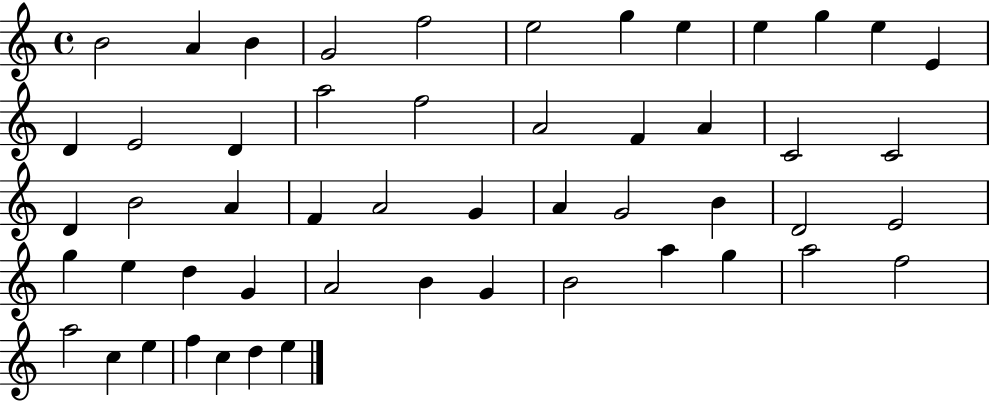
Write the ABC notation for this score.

X:1
T:
M:C
L:1/8
K:C
B4 A2 B2 | G4 f4 | e4 g2 e2 | e2 g2 e2 E2 |
D2 E4 D2 | a4 f4 | A4 F2 A2 | C4 C4 |
D2 B4 A2 | F2 A4 G2 | A2 G4 B2 | D4 E4 |
g2 e2 d2 G2 | A4 B2 G2 | B4 a2 g2 | a4 f4 |
a4 c2 e2 | f2 c2 d2 e2 |]